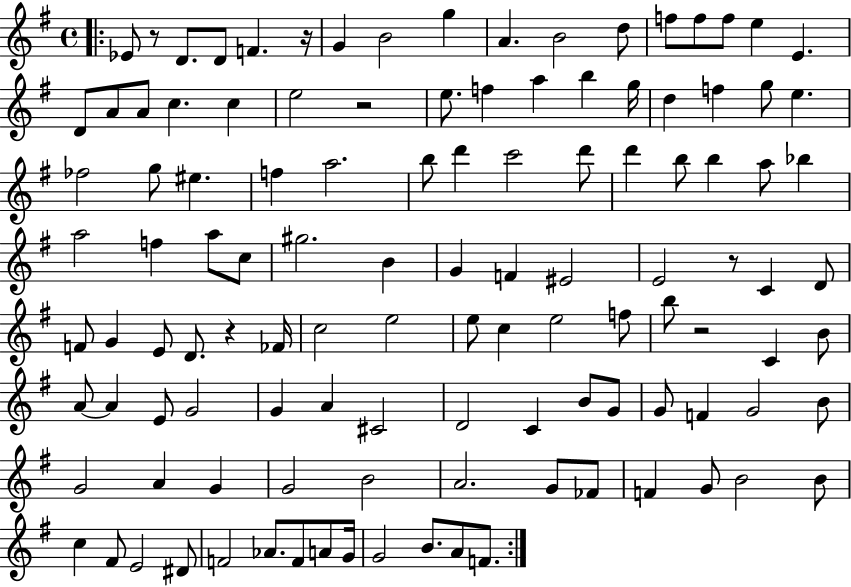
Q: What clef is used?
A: treble